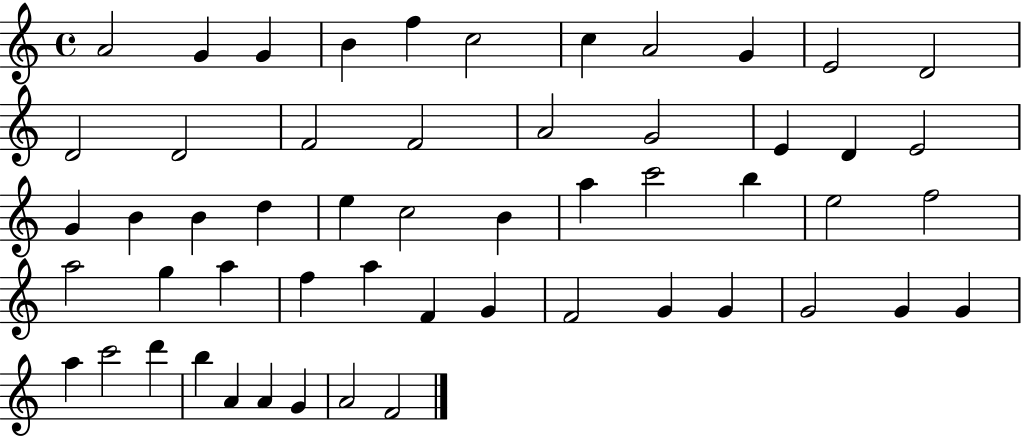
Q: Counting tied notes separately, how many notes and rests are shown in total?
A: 54